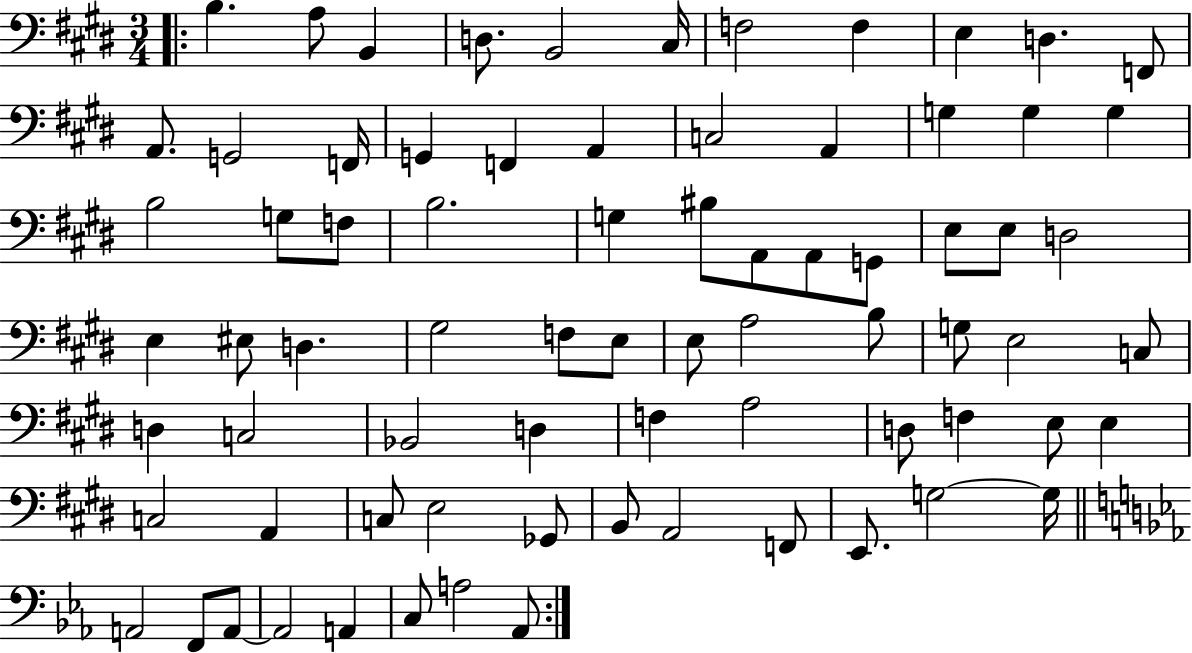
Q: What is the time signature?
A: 3/4